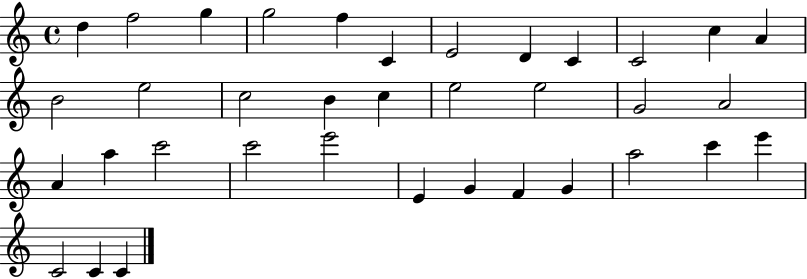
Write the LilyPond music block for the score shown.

{
  \clef treble
  \time 4/4
  \defaultTimeSignature
  \key c \major
  d''4 f''2 g''4 | g''2 f''4 c'4 | e'2 d'4 c'4 | c'2 c''4 a'4 | \break b'2 e''2 | c''2 b'4 c''4 | e''2 e''2 | g'2 a'2 | \break a'4 a''4 c'''2 | c'''2 e'''2 | e'4 g'4 f'4 g'4 | a''2 c'''4 e'''4 | \break c'2 c'4 c'4 | \bar "|."
}